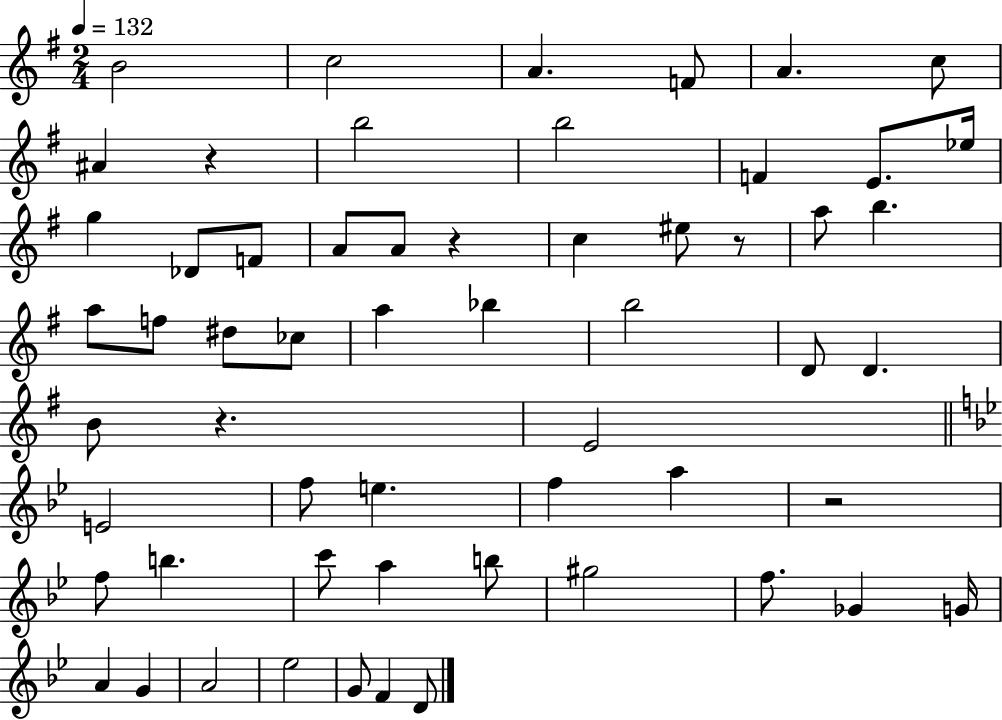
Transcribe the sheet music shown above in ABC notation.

X:1
T:
M:2/4
L:1/8
Q:1/4=132
K:G
B4 | c4 | A3 =F | A3 c |
^A2 z2 | b4 | b4 | =F2 E3/2 _e/2 |
g2 _D =F | A A z2 | c2 ^e z | a b3 |
a =f ^d _c | a2 _b2 | b4 | D D3 |
B z3 | E4 ||
K:Bb
=E4 | f =e3 | f2 a2 | z4 |
f =b3 | c' a2 =b | ^g4 | f3/2 _G2 =G/2 |
A2 G2 | A4 | e4 | G F2 D |]